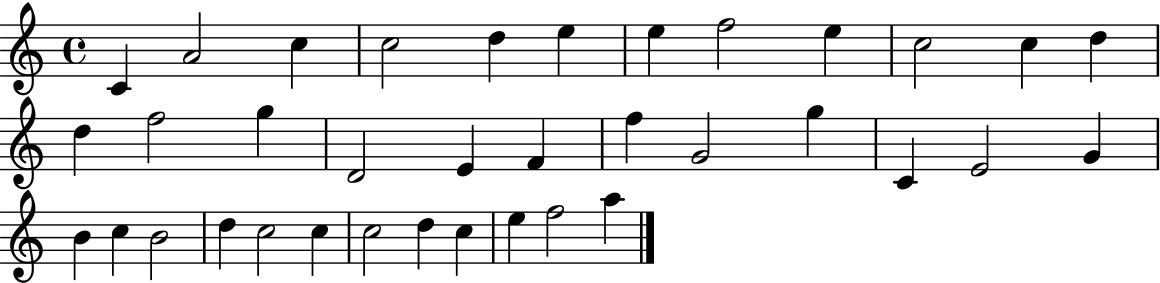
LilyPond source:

{
  \clef treble
  \time 4/4
  \defaultTimeSignature
  \key c \major
  c'4 a'2 c''4 | c''2 d''4 e''4 | e''4 f''2 e''4 | c''2 c''4 d''4 | \break d''4 f''2 g''4 | d'2 e'4 f'4 | f''4 g'2 g''4 | c'4 e'2 g'4 | \break b'4 c''4 b'2 | d''4 c''2 c''4 | c''2 d''4 c''4 | e''4 f''2 a''4 | \break \bar "|."
}